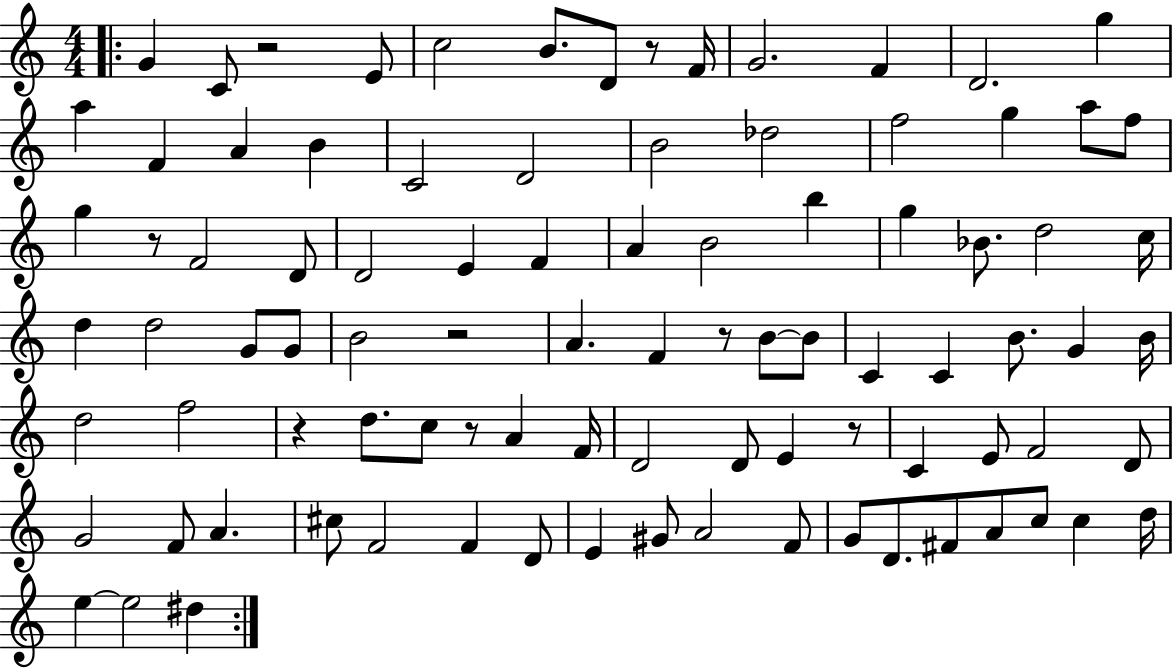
G4/q C4/e R/h E4/e C5/h B4/e. D4/e R/e F4/s G4/h. F4/q D4/h. G5/q A5/q F4/q A4/q B4/q C4/h D4/h B4/h Db5/h F5/h G5/q A5/e F5/e G5/q R/e F4/h D4/e D4/h E4/q F4/q A4/q B4/h B5/q G5/q Bb4/e. D5/h C5/s D5/q D5/h G4/e G4/e B4/h R/h A4/q. F4/q R/e B4/e B4/e C4/q C4/q B4/e. G4/q B4/s D5/h F5/h R/q D5/e. C5/e R/e A4/q F4/s D4/h D4/e E4/q R/e C4/q E4/e F4/h D4/e G4/h F4/e A4/q. C#5/e F4/h F4/q D4/e E4/q G#4/e A4/h F4/e G4/e D4/e. F#4/e A4/e C5/e C5/q D5/s E5/q E5/h D#5/q